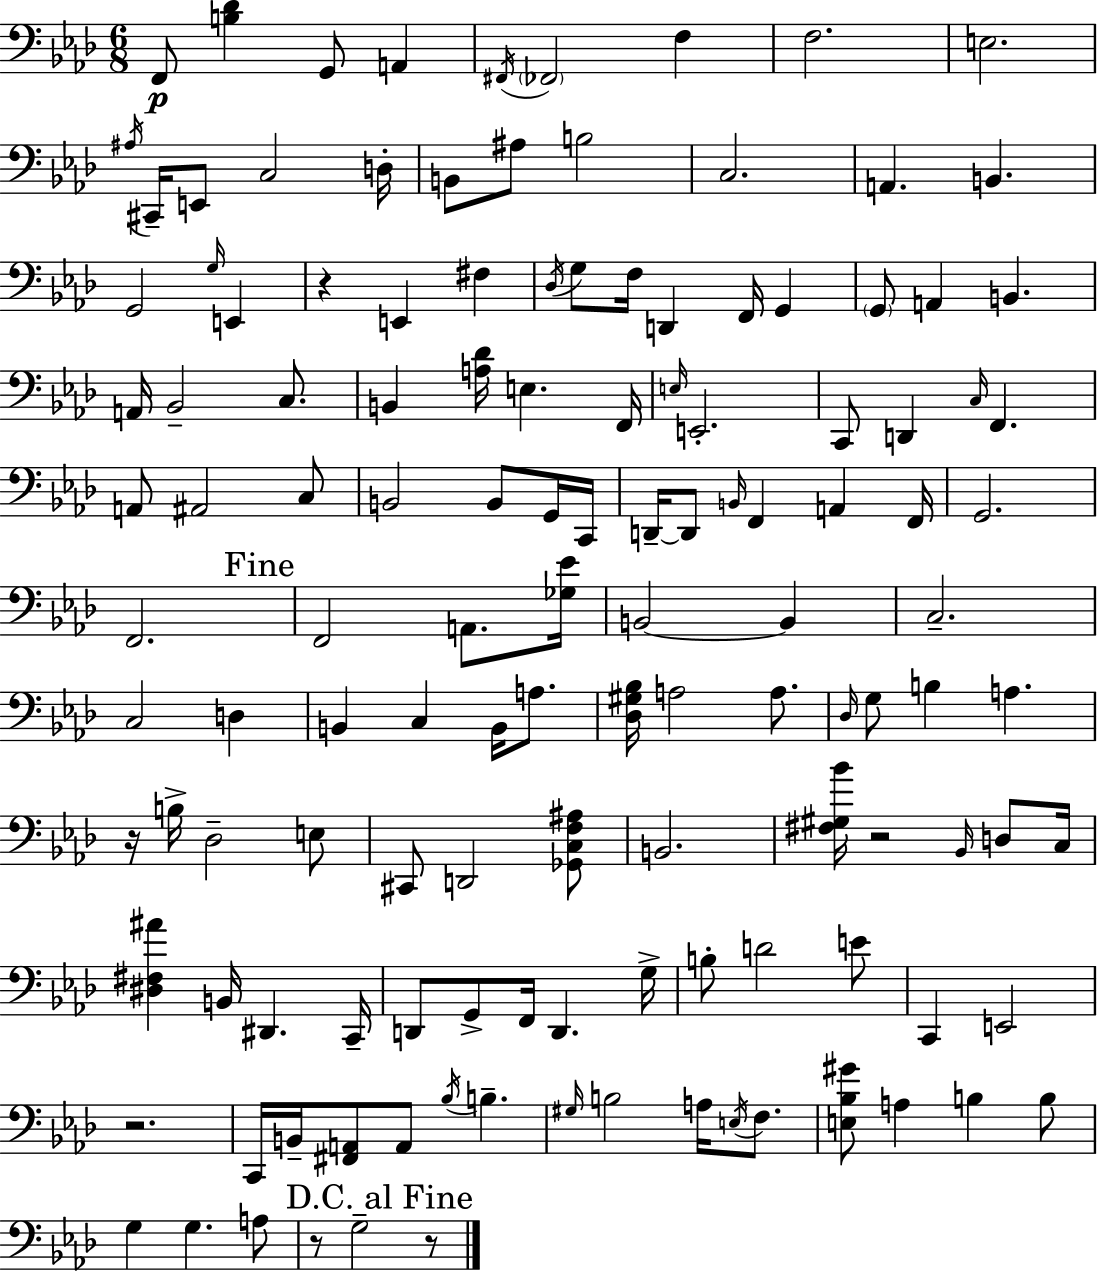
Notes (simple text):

F2/e [B3,Db4]/q G2/e A2/q {F#2/s} Fb2/h F3/q F3/h. E3/h. {A#3/s} C#2/s E2/e C3/h D3/s B2/e A#3/e B3/h C3/h. A2/q. B2/q. G2/h {G3/s} E2/q R/q E2/q F#3/q {Db3/s} G3/e F3/s D2/q F2/s G2/q G2/e A2/q B2/q. A2/s Bb2/h C3/e. B2/q [A3,Db4]/s E3/q. F2/s {E3/s} E2/h. C2/e D2/q {C3/s} F2/q. A2/e A#2/h C3/e B2/h B2/e G2/s C2/s D2/s D2/e {B2/s} F2/q A2/q F2/s G2/h. F2/h. F2/h A2/e. [Gb3,Eb4]/s B2/h B2/q C3/h. C3/h D3/q B2/q C3/q B2/s A3/e. [Db3,G#3,Bb3]/s A3/h A3/e. {Db3/s} G3/e B3/q A3/q. R/s B3/s Db3/h E3/e C#2/e D2/h [Gb2,C3,F3,A#3]/e B2/h. [F#3,G#3,Bb4]/s R/h {Bb2/s} D3/e C3/s [D#3,F#3,A#4]/q B2/s D#2/q. C2/s D2/e G2/e F2/s D2/q. G3/s B3/e D4/h E4/e C2/q E2/h R/h. C2/s B2/s [F#2,A2]/e A2/e {Bb3/s} B3/q. {G#3/s} B3/h A3/s {E3/s} F3/e. [E3,Bb3,G#4]/e A3/q B3/q B3/e G3/q G3/q. A3/e R/e G3/h R/e